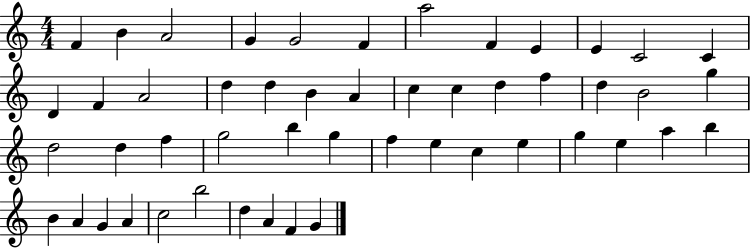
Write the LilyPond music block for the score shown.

{
  \clef treble
  \numericTimeSignature
  \time 4/4
  \key c \major
  f'4 b'4 a'2 | g'4 g'2 f'4 | a''2 f'4 e'4 | e'4 c'2 c'4 | \break d'4 f'4 a'2 | d''4 d''4 b'4 a'4 | c''4 c''4 d''4 f''4 | d''4 b'2 g''4 | \break d''2 d''4 f''4 | g''2 b''4 g''4 | f''4 e''4 c''4 e''4 | g''4 e''4 a''4 b''4 | \break b'4 a'4 g'4 a'4 | c''2 b''2 | d''4 a'4 f'4 g'4 | \bar "|."
}